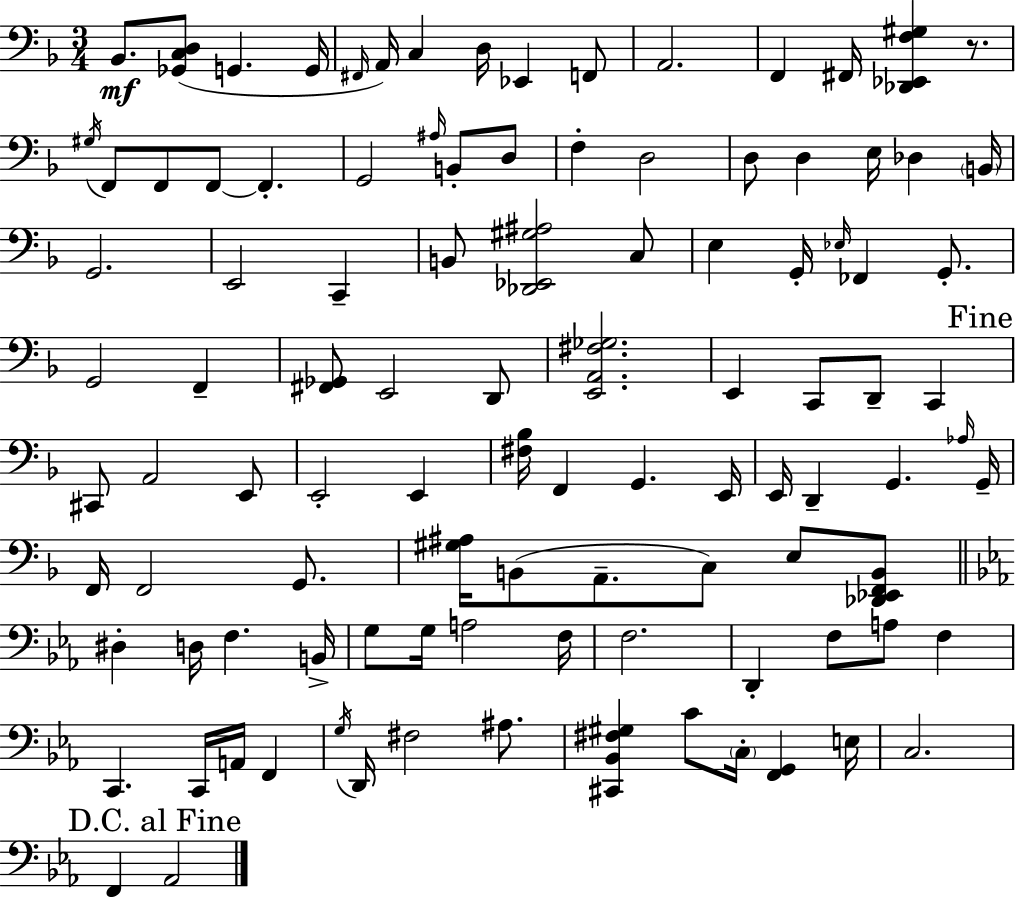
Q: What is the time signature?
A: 3/4